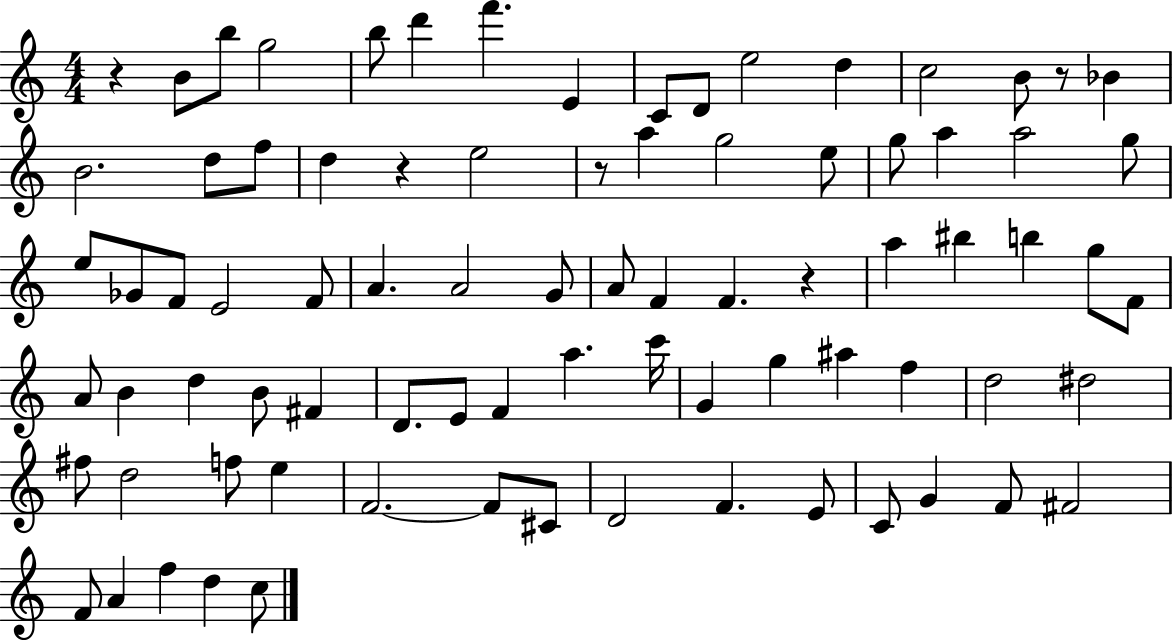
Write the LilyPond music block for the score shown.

{
  \clef treble
  \numericTimeSignature
  \time 4/4
  \key c \major
  r4 b'8 b''8 g''2 | b''8 d'''4 f'''4. e'4 | c'8 d'8 e''2 d''4 | c''2 b'8 r8 bes'4 | \break b'2. d''8 f''8 | d''4 r4 e''2 | r8 a''4 g''2 e''8 | g''8 a''4 a''2 g''8 | \break e''8 ges'8 f'8 e'2 f'8 | a'4. a'2 g'8 | a'8 f'4 f'4. r4 | a''4 bis''4 b''4 g''8 f'8 | \break a'8 b'4 d''4 b'8 fis'4 | d'8. e'8 f'4 a''4. c'''16 | g'4 g''4 ais''4 f''4 | d''2 dis''2 | \break fis''8 d''2 f''8 e''4 | f'2.~ f'8 cis'8 | d'2 f'4. e'8 | c'8 g'4 f'8 fis'2 | \break f'8 a'4 f''4 d''4 c''8 | \bar "|."
}